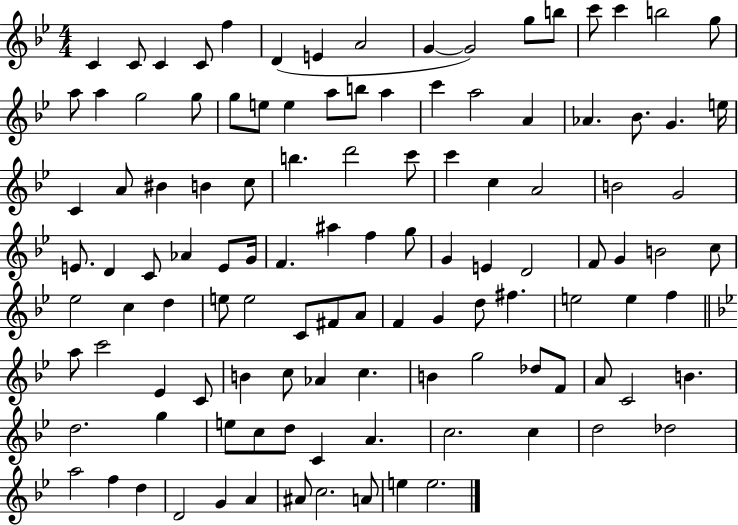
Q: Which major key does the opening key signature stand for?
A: Bb major